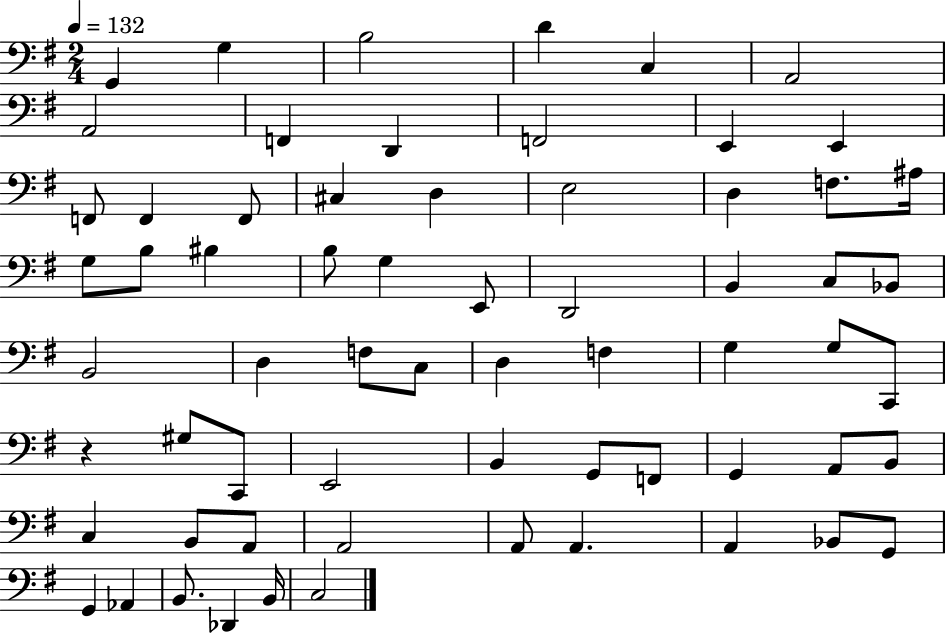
X:1
T:
M:2/4
L:1/8
Q:1/4=132
K:G clef=bass
G,,2 G,2 | B,4 | D2 C,2 | A,,4 |
A,,4 | =F,,2 D,,2 | =F,,4 | E,,2 E,,2 |
=F,, =F,,2 =F,, | ^C,2 D,2 | E,4 | D,2 =F,3/2 ^A,/2 |
G, B, ^B,2 | B, G,2 E,, | D,,4 | B,,2 C, _B,, |
B,,4 | D,2 =F, C, | D,2 =F,2 | G,2 G, C,, |
z2 ^G, C,, | E,,4 | B,,2 G,, =F,, | G,,2 A,, B,, |
C,2 B,, A,, | A,,4 | A,, A,,3 | A,,2 _B,, G,, |
G,,2 _A,,2 | B,,3/2 _D,,2 B,,/2 | C,4 |]